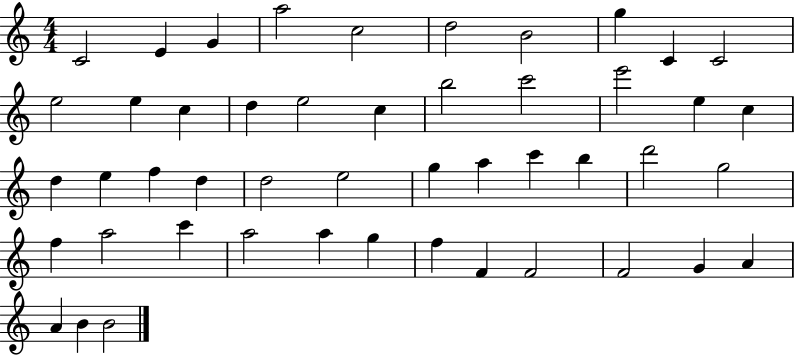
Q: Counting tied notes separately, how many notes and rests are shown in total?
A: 48